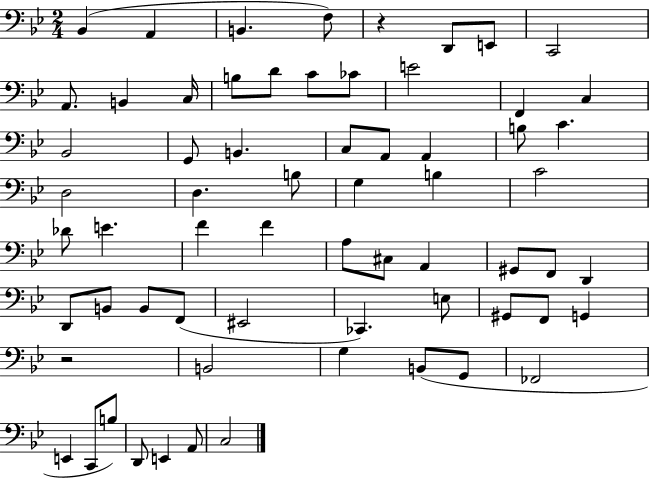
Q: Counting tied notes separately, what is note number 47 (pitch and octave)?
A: Cb2